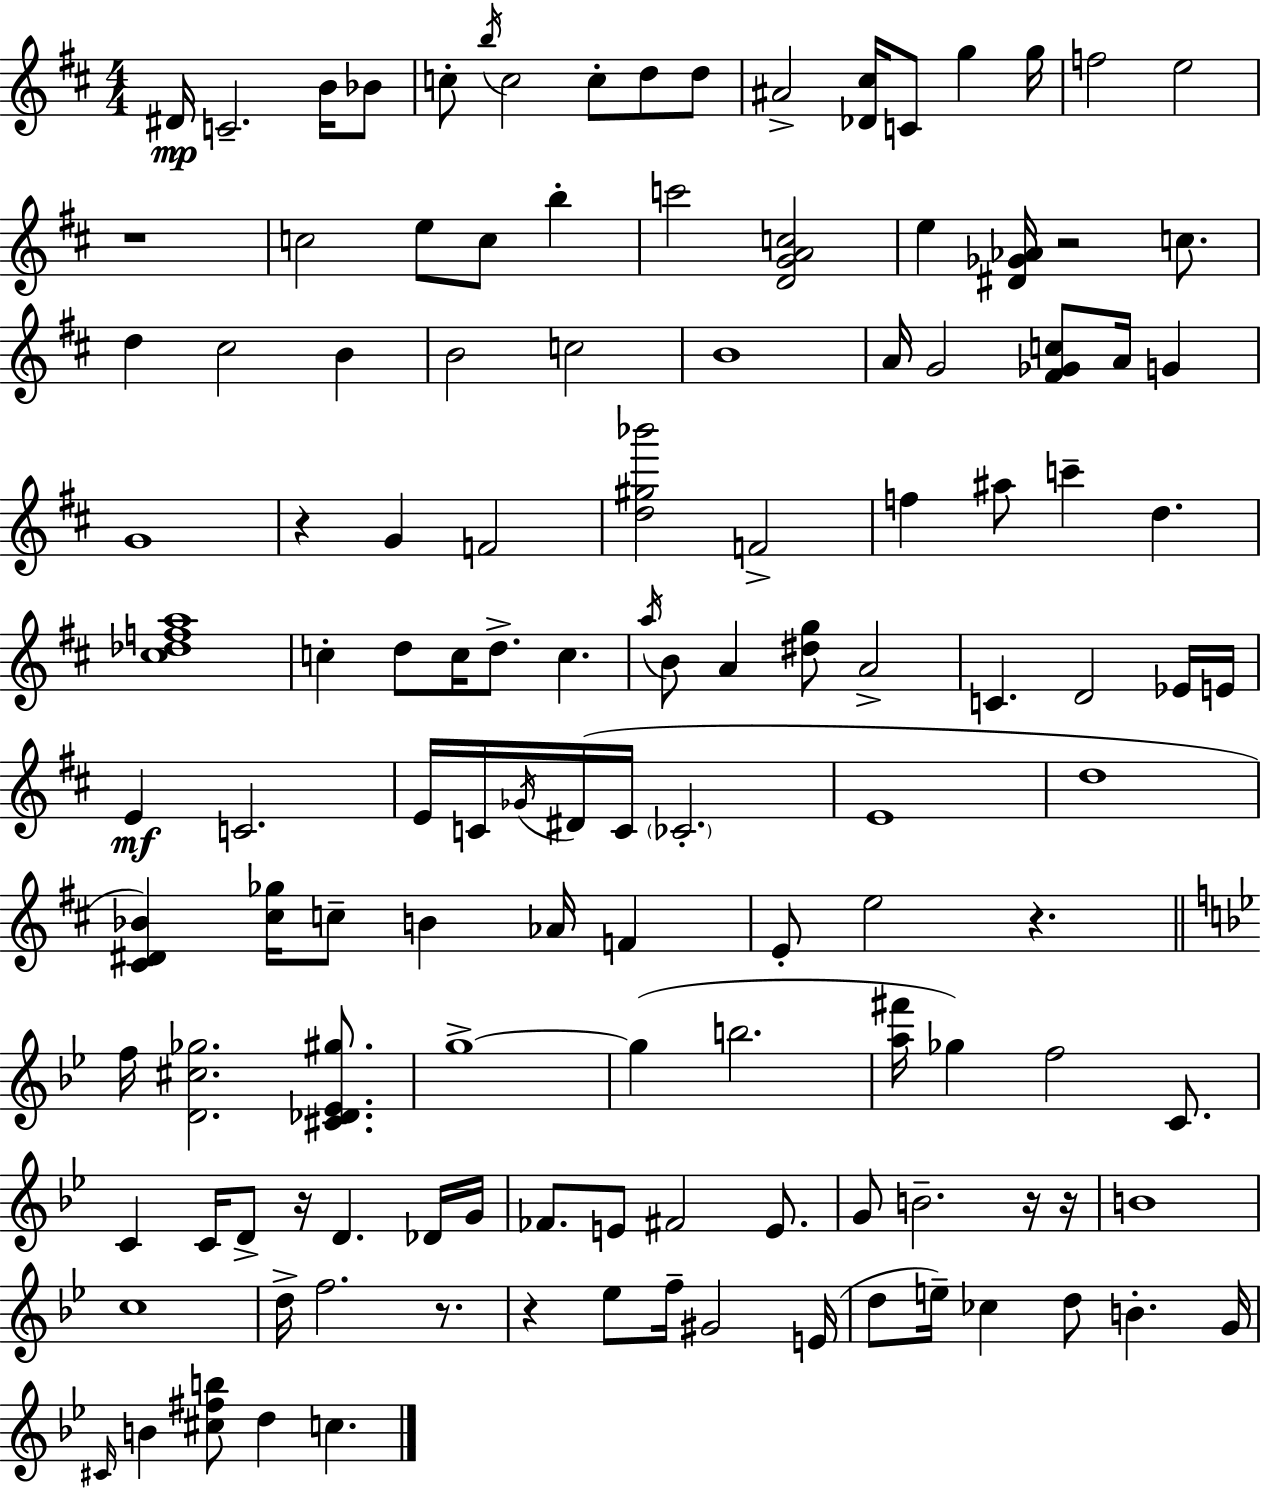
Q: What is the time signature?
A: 4/4